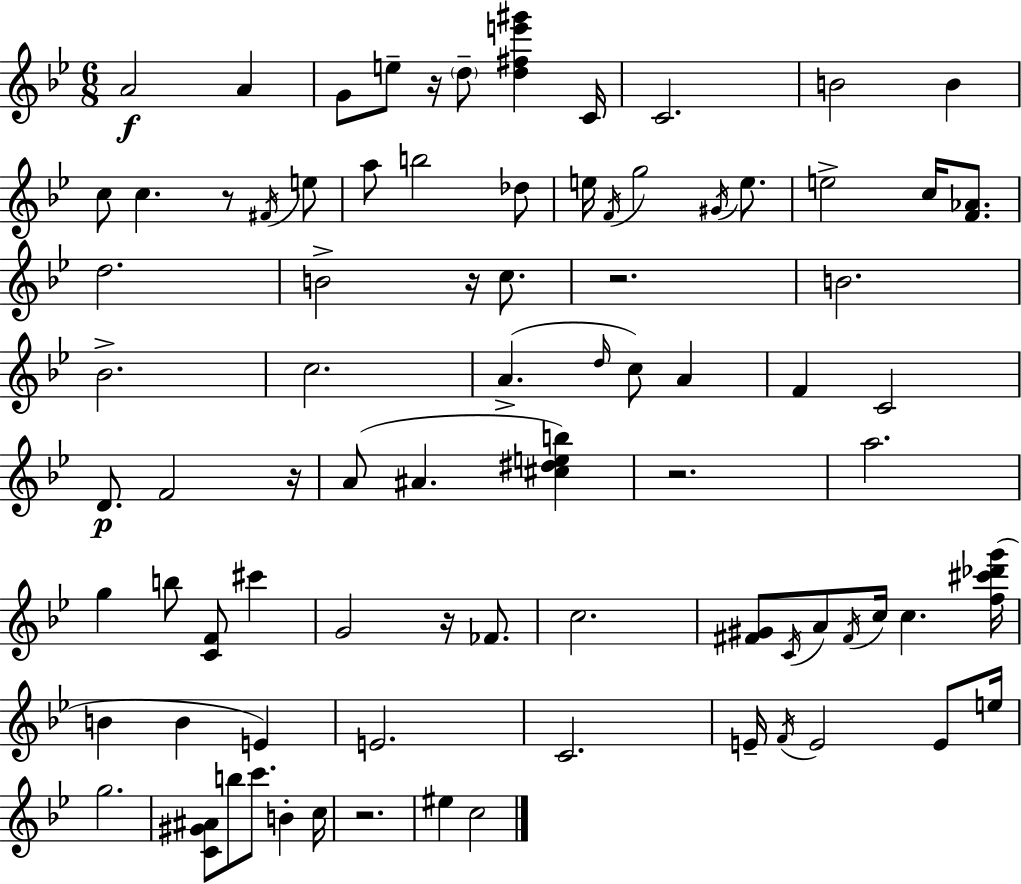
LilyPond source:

{
  \clef treble
  \numericTimeSignature
  \time 6/8
  \key bes \major
  a'2\f a'4 | g'8 e''8-- r16 \parenthesize d''8-- <d'' fis'' e''' gis'''>4 c'16 | c'2. | b'2 b'4 | \break c''8 c''4. r8 \acciaccatura { fis'16 } e''8 | a''8 b''2 des''8 | e''16 \acciaccatura { f'16 } g''2 \acciaccatura { gis'16 } e''8. | e''2-> c''16 <f' aes'>8. | \break d''2. | b'2-> r16 c''8. | r2. | b'2. | \break bes'2.-> | c''2. | a'4.->( \grace { d''16 } c''8) a'4 | f'4 c'2 | \break d'8.\p f'2 r16 | a'8( ais'4. <cis'' dis'' e'' b''>4) | r2. | a''2. | \break g''4 b''8 <c' f'>8 cis'''4 | g'2 r16 fes'8. | c''2. | <fis' gis'>8 \acciaccatura { c'16 } a'8 \acciaccatura { fis'16 } c''16 c''4. <f'' cis''' des''' g'''>16( | \break b'4 b'4 e'4) | e'2. | c'2. | e'16-- \acciaccatura { f'16 } e'2 e'8 e''16 | \break g''2. | <c' gis' ais'>8 b''8 c'''8. b'4-. c''16 | r2. | eis''4 c''2 | \break \bar "|."
}